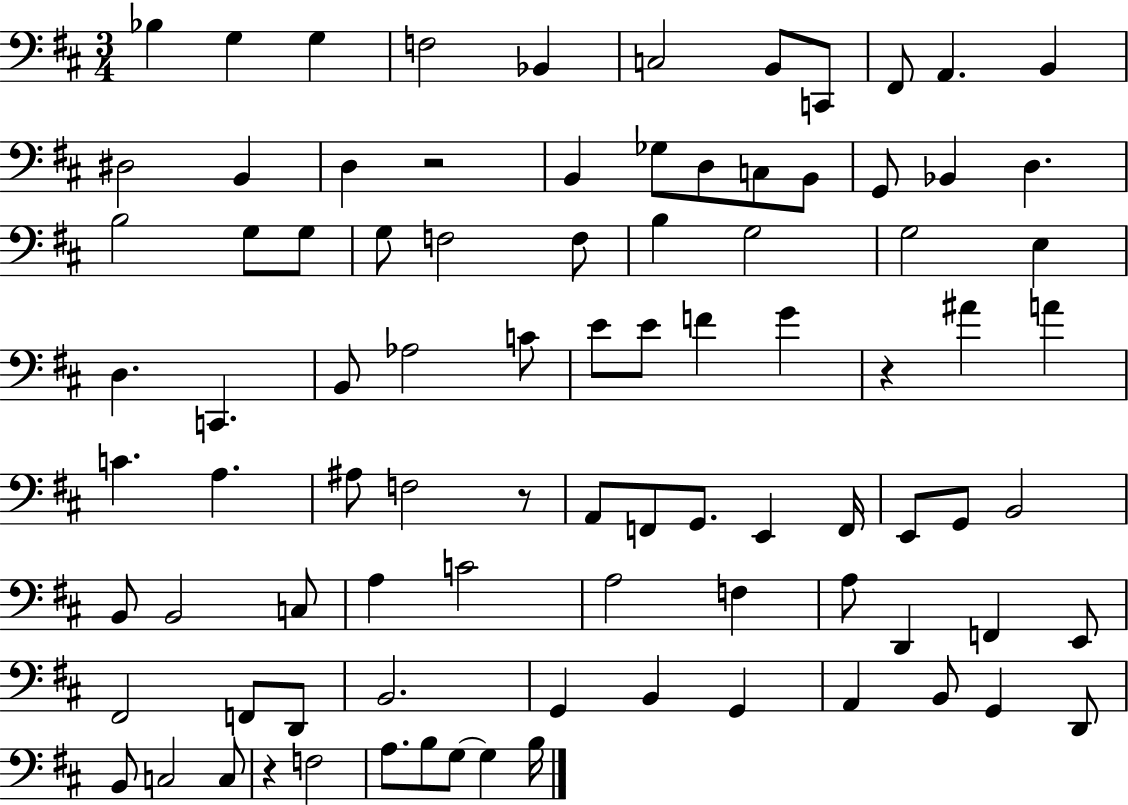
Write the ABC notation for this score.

X:1
T:
M:3/4
L:1/8
K:D clef=bass
_B,2 G,2 G,2 | =F,4 _B,,2 | =C,4 B,, =C,, | F,, A,,3 B,,2 |
^D,4 B,,2 | D,2 z4 | B,,2 _G, D, =C, B,, | G,, _B,,2 D,3 |
B,4 G, G, | G, =F,4 =F, | B,2 G,4 | G,4 E,2 |
D,3 =C,,3 | B,, _A,4 =C | E E =F2 G2 | z2 ^A2 =A2 |
=C3 A,3 | ^A, =F,4 z | A,, =F,, G,,3/2 E,,2 =F,,/2 | E,, G,, B,,4 |
B,, B,,4 =C, | A,2 =C4 | A,4 =F,2 | A, D,,2 =F,,2 E,, |
F,,4 =F,, D,, | B,,6 | G,,2 B,,2 G,,2 | A,,2 B,, G,,2 D,, |
B,, =C,4 =C, | z2 =F,4 | A,3/2 B, G,- G,2 B,/2 |]